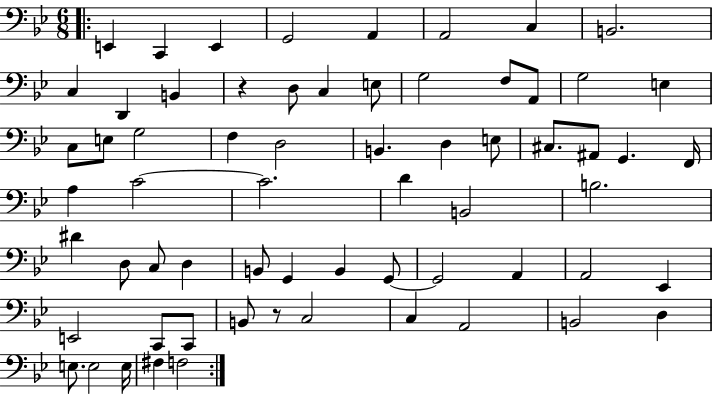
E2/q C2/q E2/q G2/h A2/q A2/h C3/q B2/h. C3/q D2/q B2/q R/q D3/e C3/q E3/e G3/h F3/e A2/e G3/h E3/q C3/e E3/e G3/h F3/q D3/h B2/q. D3/q E3/e C#3/e. A#2/e G2/q. F2/s A3/q C4/h C4/h. D4/q B2/h B3/h. D#4/q D3/e C3/e D3/q B2/e G2/q B2/q G2/e G2/h A2/q A2/h Eb2/q E2/h C2/e C2/e B2/e R/e C3/h C3/q A2/h B2/h D3/q E3/e. E3/h E3/s F#3/q F3/h